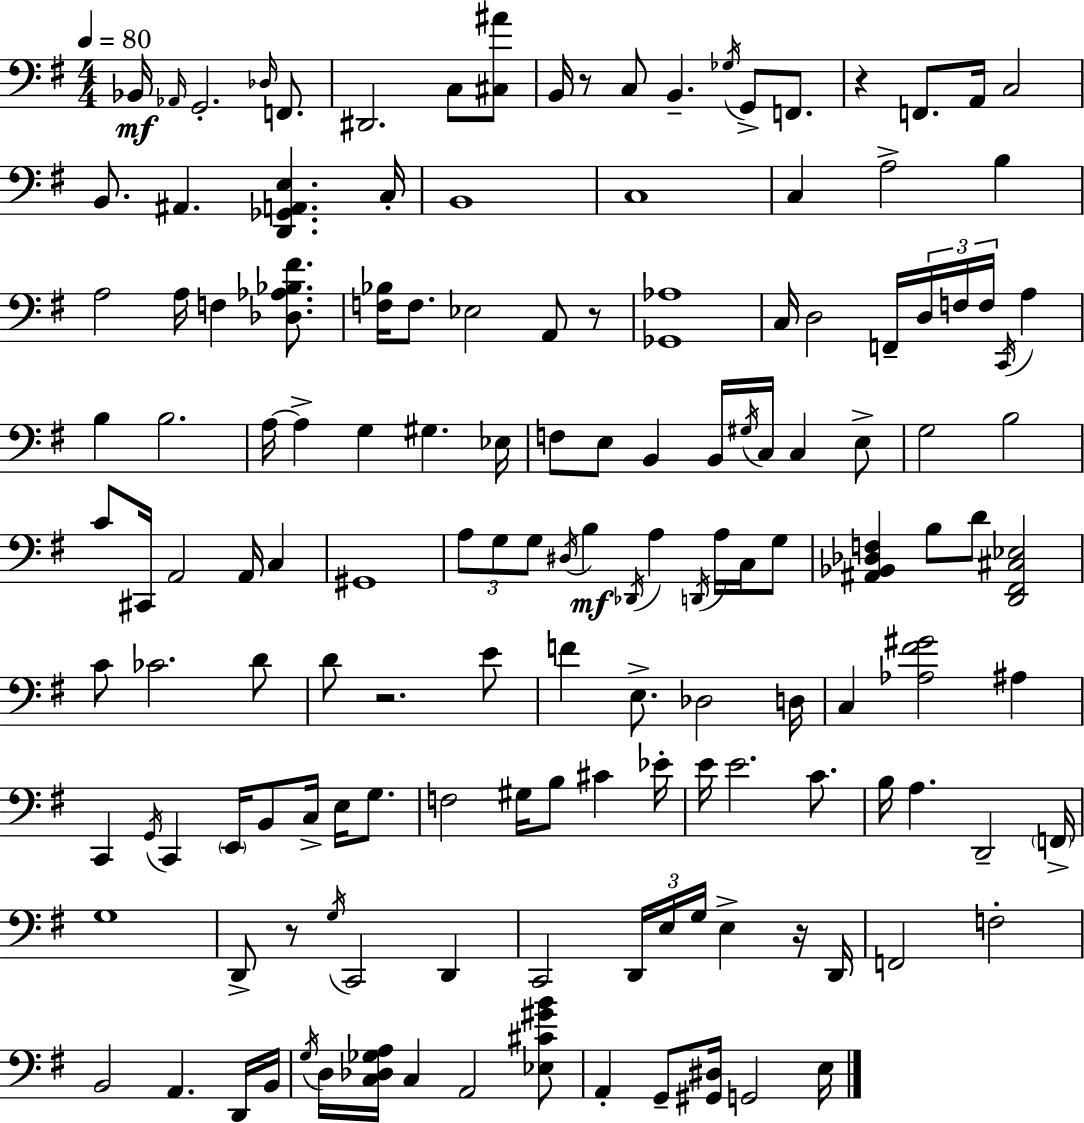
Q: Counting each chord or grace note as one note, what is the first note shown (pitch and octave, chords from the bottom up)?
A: Bb2